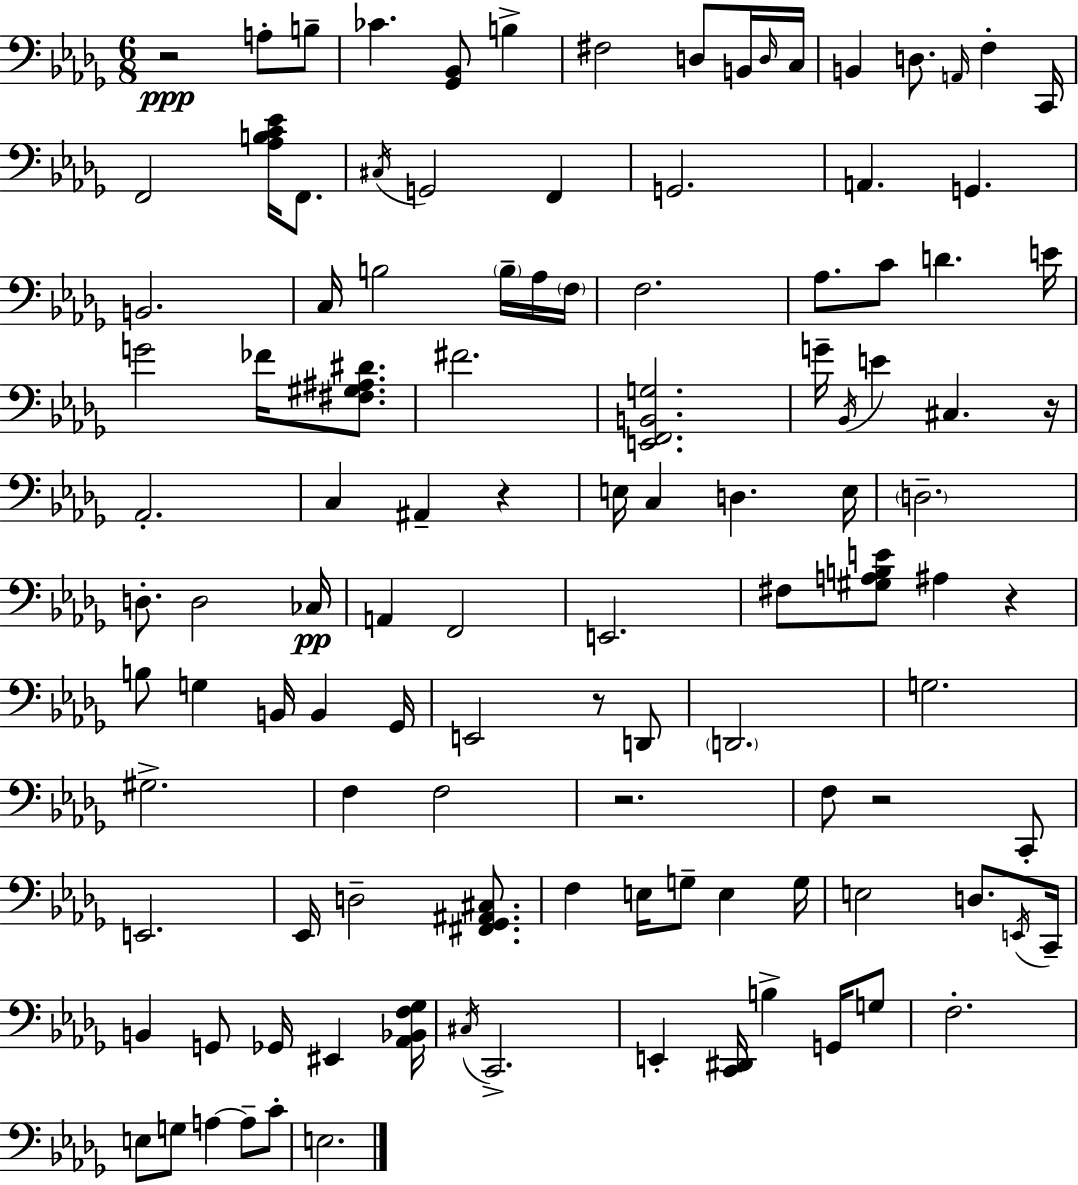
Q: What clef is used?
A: bass